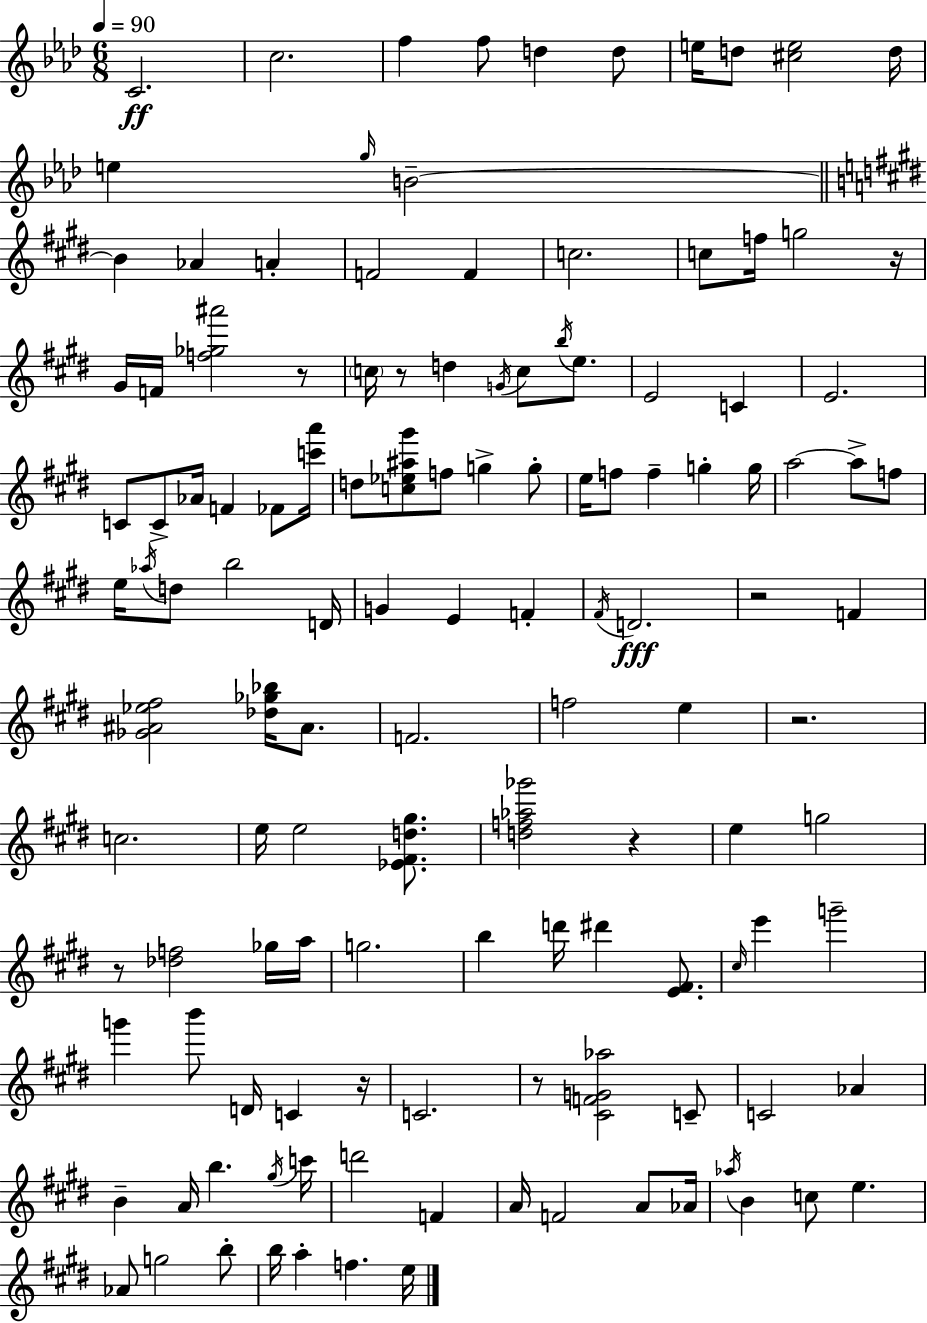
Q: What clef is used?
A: treble